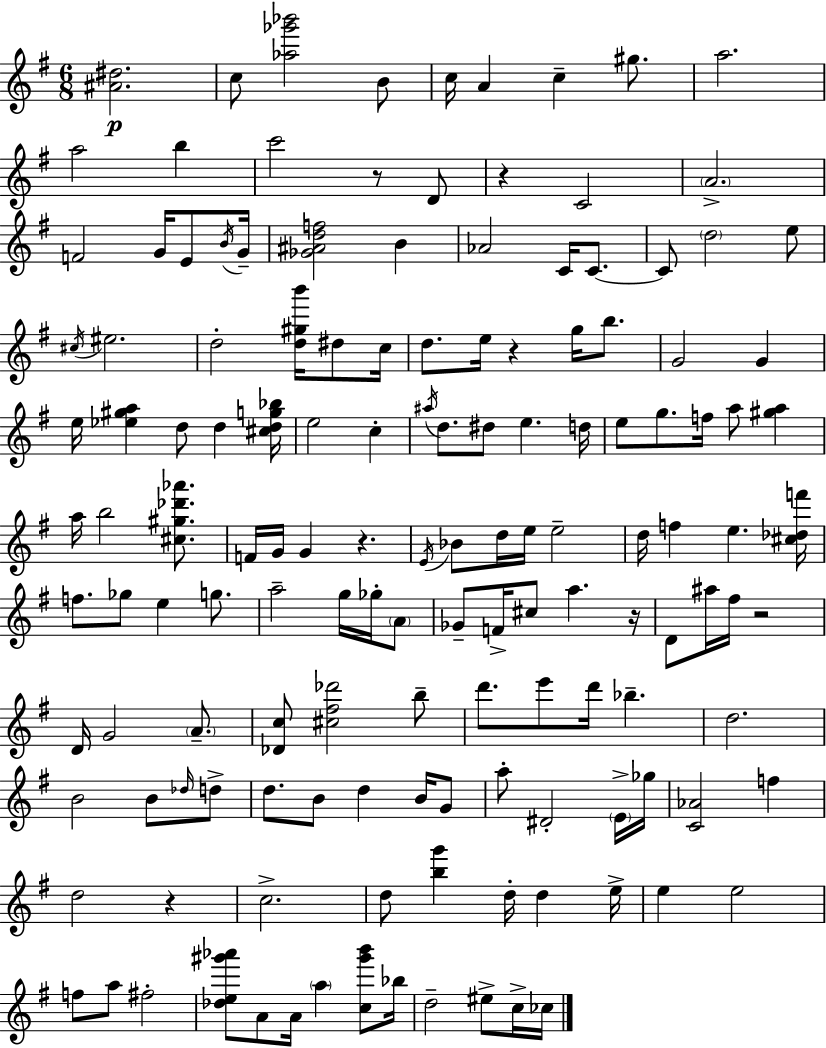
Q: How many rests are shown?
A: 7